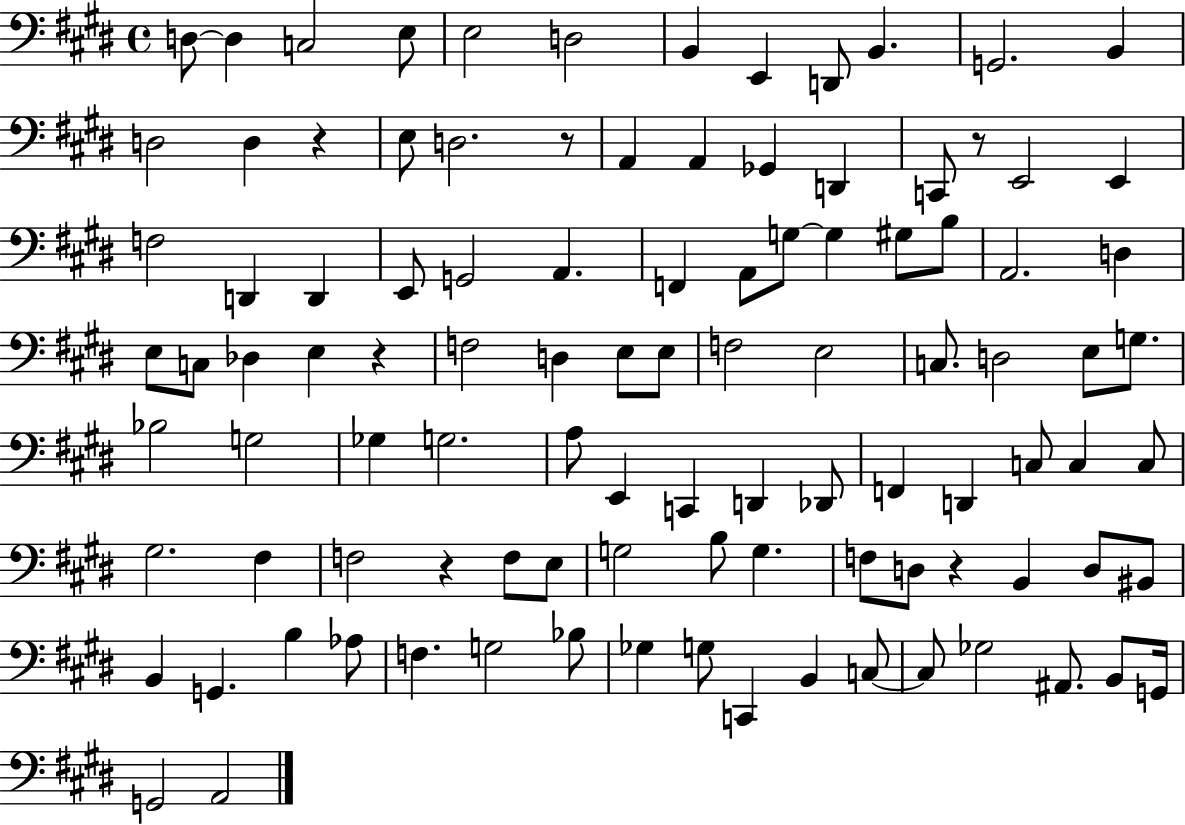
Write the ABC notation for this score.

X:1
T:
M:C
L:1/8
K:E clef=bass
=D,- =D,2 =C,4 E, | E,4 =D,4 | B,,2 E,,2 =D,, B,,3 | =G,,6 B,,2 |
=D,4 =D,2 z2 | E, =D,6 z | A,,2 A,,2 _G,,2 =D,,2 | =C,, z E,,4 E,,2 |
=F,4 =D,,2 =D,,2 | E,, =G,,4 A,,3 | =F,,2 A,, =G,- =G,2 ^G, B, | A,,6 =D,2 |
E, =C, _D,2 E,2 z2 | =F,4 =D,2 E, E, | =F,4 E,4 | =C,3/2 =D,4 E, =G,3/2 |
_B,4 =G,4 | _G,2 =G,6 | A, E,,2 =C,,2 =D,,2 _D,, | =F,,2 =D,,2 =C, =C,2 =C, |
G,6 F,2 | =F,4 z2 =F, E, | =G,4 B, =G,3 | =F, =D, z2 B,,2 =D, ^B,, |
B,,2 =G,,3 B,2 _A, | =F,3 =G,4 _B, | _G,2 =G, =C,,2 B,,2 =C,- | =C, _G,4 ^A,,3/2 B,, =G,,/2 |
=G,,4 A,,4 |]